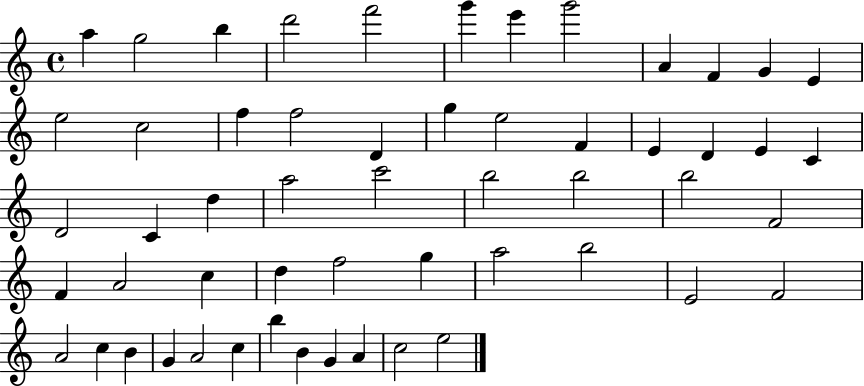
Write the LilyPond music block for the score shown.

{
  \clef treble
  \time 4/4
  \defaultTimeSignature
  \key c \major
  a''4 g''2 b''4 | d'''2 f'''2 | g'''4 e'''4 g'''2 | a'4 f'4 g'4 e'4 | \break e''2 c''2 | f''4 f''2 d'4 | g''4 e''2 f'4 | e'4 d'4 e'4 c'4 | \break d'2 c'4 d''4 | a''2 c'''2 | b''2 b''2 | b''2 f'2 | \break f'4 a'2 c''4 | d''4 f''2 g''4 | a''2 b''2 | e'2 f'2 | \break a'2 c''4 b'4 | g'4 a'2 c''4 | b''4 b'4 g'4 a'4 | c''2 e''2 | \break \bar "|."
}